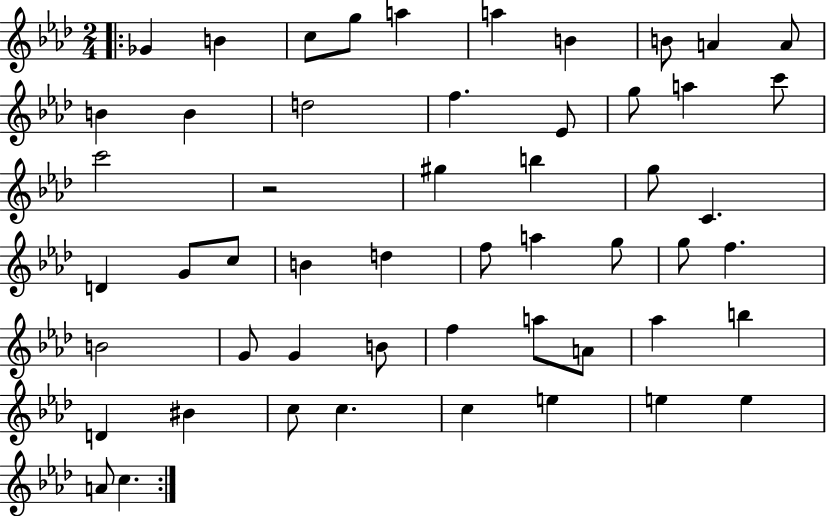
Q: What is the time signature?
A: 2/4